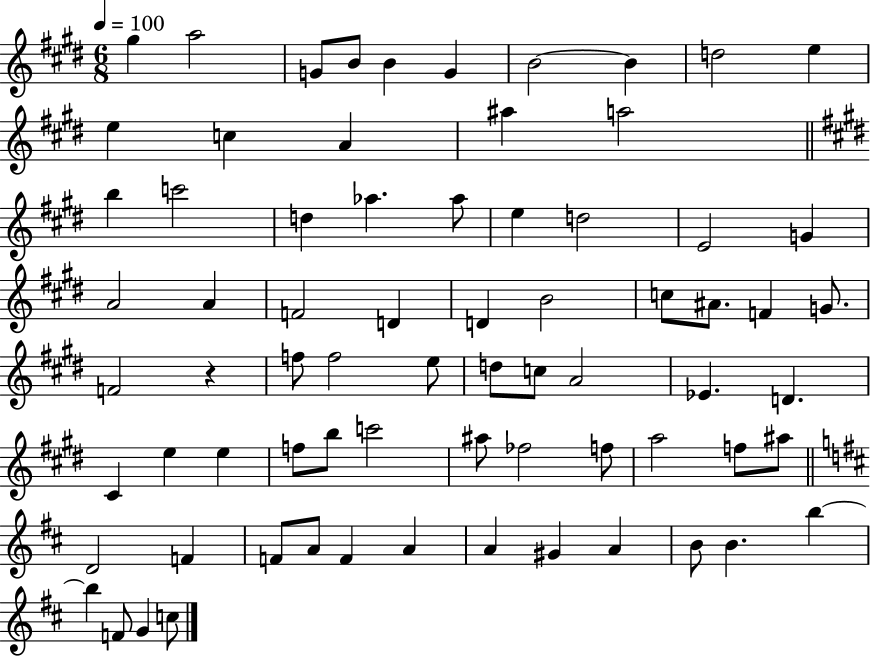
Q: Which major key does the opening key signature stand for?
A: E major